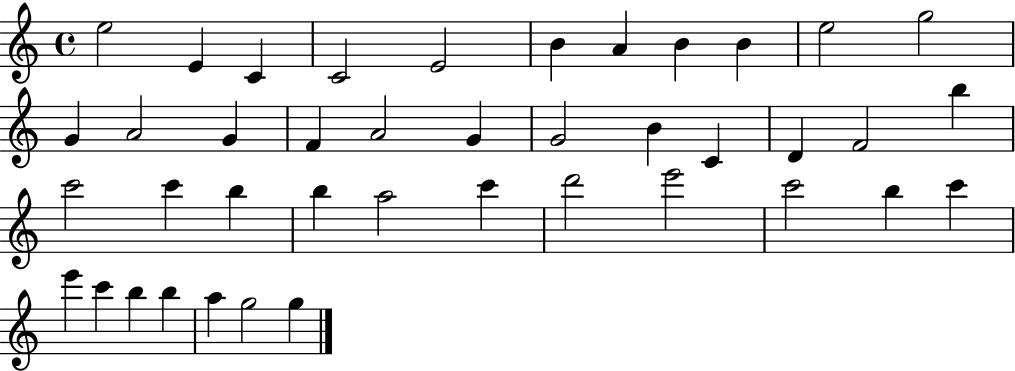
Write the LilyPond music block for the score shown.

{
  \clef treble
  \time 4/4
  \defaultTimeSignature
  \key c \major
  e''2 e'4 c'4 | c'2 e'2 | b'4 a'4 b'4 b'4 | e''2 g''2 | \break g'4 a'2 g'4 | f'4 a'2 g'4 | g'2 b'4 c'4 | d'4 f'2 b''4 | \break c'''2 c'''4 b''4 | b''4 a''2 c'''4 | d'''2 e'''2 | c'''2 b''4 c'''4 | \break e'''4 c'''4 b''4 b''4 | a''4 g''2 g''4 | \bar "|."
}